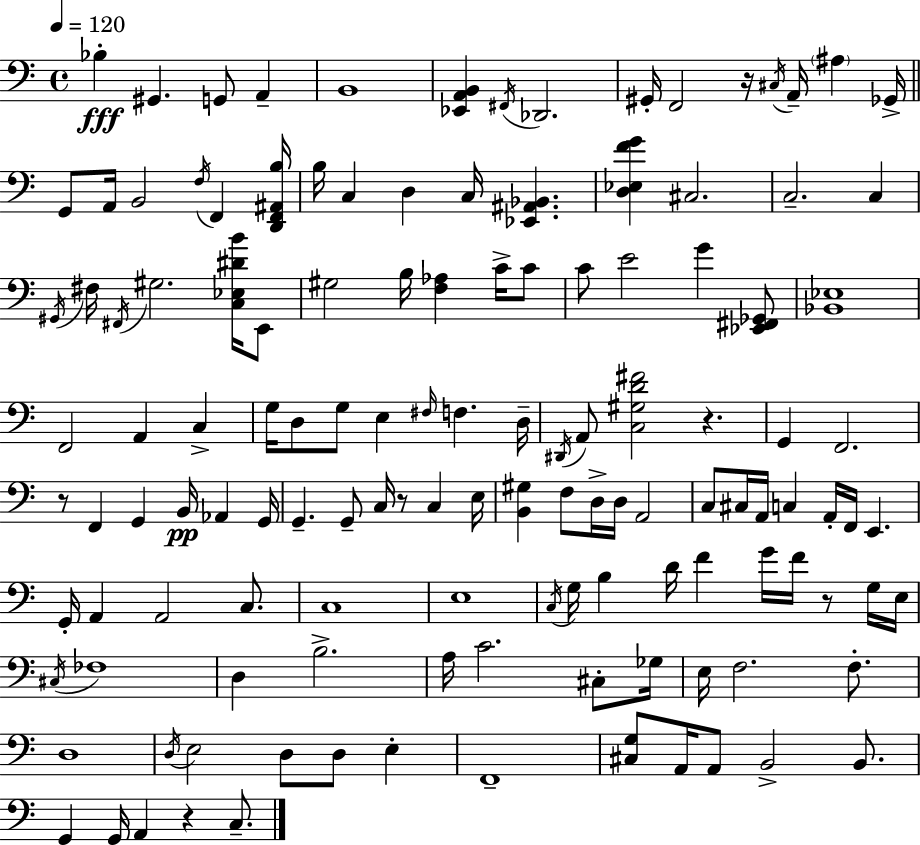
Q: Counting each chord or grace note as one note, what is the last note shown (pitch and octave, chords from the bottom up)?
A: C3